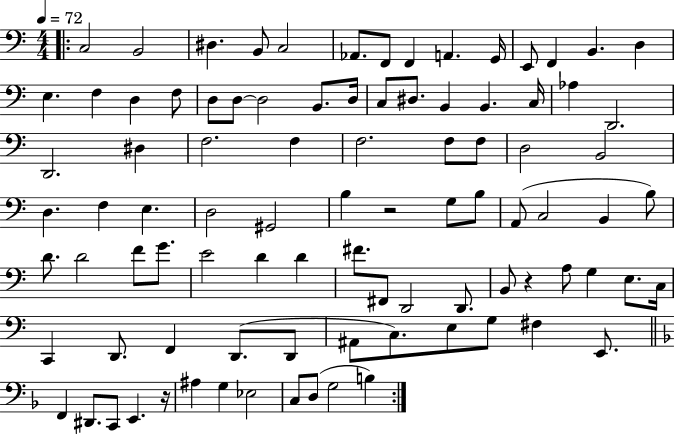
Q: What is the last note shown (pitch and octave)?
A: B3